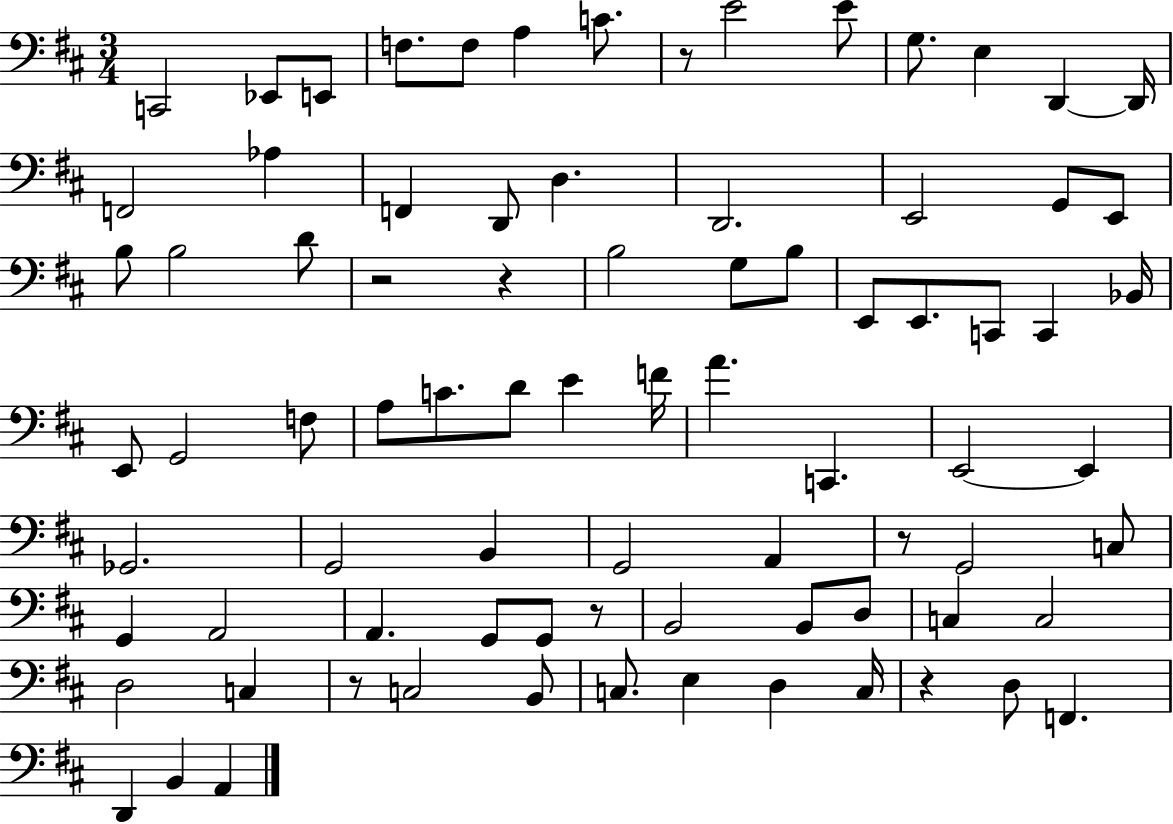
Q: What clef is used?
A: bass